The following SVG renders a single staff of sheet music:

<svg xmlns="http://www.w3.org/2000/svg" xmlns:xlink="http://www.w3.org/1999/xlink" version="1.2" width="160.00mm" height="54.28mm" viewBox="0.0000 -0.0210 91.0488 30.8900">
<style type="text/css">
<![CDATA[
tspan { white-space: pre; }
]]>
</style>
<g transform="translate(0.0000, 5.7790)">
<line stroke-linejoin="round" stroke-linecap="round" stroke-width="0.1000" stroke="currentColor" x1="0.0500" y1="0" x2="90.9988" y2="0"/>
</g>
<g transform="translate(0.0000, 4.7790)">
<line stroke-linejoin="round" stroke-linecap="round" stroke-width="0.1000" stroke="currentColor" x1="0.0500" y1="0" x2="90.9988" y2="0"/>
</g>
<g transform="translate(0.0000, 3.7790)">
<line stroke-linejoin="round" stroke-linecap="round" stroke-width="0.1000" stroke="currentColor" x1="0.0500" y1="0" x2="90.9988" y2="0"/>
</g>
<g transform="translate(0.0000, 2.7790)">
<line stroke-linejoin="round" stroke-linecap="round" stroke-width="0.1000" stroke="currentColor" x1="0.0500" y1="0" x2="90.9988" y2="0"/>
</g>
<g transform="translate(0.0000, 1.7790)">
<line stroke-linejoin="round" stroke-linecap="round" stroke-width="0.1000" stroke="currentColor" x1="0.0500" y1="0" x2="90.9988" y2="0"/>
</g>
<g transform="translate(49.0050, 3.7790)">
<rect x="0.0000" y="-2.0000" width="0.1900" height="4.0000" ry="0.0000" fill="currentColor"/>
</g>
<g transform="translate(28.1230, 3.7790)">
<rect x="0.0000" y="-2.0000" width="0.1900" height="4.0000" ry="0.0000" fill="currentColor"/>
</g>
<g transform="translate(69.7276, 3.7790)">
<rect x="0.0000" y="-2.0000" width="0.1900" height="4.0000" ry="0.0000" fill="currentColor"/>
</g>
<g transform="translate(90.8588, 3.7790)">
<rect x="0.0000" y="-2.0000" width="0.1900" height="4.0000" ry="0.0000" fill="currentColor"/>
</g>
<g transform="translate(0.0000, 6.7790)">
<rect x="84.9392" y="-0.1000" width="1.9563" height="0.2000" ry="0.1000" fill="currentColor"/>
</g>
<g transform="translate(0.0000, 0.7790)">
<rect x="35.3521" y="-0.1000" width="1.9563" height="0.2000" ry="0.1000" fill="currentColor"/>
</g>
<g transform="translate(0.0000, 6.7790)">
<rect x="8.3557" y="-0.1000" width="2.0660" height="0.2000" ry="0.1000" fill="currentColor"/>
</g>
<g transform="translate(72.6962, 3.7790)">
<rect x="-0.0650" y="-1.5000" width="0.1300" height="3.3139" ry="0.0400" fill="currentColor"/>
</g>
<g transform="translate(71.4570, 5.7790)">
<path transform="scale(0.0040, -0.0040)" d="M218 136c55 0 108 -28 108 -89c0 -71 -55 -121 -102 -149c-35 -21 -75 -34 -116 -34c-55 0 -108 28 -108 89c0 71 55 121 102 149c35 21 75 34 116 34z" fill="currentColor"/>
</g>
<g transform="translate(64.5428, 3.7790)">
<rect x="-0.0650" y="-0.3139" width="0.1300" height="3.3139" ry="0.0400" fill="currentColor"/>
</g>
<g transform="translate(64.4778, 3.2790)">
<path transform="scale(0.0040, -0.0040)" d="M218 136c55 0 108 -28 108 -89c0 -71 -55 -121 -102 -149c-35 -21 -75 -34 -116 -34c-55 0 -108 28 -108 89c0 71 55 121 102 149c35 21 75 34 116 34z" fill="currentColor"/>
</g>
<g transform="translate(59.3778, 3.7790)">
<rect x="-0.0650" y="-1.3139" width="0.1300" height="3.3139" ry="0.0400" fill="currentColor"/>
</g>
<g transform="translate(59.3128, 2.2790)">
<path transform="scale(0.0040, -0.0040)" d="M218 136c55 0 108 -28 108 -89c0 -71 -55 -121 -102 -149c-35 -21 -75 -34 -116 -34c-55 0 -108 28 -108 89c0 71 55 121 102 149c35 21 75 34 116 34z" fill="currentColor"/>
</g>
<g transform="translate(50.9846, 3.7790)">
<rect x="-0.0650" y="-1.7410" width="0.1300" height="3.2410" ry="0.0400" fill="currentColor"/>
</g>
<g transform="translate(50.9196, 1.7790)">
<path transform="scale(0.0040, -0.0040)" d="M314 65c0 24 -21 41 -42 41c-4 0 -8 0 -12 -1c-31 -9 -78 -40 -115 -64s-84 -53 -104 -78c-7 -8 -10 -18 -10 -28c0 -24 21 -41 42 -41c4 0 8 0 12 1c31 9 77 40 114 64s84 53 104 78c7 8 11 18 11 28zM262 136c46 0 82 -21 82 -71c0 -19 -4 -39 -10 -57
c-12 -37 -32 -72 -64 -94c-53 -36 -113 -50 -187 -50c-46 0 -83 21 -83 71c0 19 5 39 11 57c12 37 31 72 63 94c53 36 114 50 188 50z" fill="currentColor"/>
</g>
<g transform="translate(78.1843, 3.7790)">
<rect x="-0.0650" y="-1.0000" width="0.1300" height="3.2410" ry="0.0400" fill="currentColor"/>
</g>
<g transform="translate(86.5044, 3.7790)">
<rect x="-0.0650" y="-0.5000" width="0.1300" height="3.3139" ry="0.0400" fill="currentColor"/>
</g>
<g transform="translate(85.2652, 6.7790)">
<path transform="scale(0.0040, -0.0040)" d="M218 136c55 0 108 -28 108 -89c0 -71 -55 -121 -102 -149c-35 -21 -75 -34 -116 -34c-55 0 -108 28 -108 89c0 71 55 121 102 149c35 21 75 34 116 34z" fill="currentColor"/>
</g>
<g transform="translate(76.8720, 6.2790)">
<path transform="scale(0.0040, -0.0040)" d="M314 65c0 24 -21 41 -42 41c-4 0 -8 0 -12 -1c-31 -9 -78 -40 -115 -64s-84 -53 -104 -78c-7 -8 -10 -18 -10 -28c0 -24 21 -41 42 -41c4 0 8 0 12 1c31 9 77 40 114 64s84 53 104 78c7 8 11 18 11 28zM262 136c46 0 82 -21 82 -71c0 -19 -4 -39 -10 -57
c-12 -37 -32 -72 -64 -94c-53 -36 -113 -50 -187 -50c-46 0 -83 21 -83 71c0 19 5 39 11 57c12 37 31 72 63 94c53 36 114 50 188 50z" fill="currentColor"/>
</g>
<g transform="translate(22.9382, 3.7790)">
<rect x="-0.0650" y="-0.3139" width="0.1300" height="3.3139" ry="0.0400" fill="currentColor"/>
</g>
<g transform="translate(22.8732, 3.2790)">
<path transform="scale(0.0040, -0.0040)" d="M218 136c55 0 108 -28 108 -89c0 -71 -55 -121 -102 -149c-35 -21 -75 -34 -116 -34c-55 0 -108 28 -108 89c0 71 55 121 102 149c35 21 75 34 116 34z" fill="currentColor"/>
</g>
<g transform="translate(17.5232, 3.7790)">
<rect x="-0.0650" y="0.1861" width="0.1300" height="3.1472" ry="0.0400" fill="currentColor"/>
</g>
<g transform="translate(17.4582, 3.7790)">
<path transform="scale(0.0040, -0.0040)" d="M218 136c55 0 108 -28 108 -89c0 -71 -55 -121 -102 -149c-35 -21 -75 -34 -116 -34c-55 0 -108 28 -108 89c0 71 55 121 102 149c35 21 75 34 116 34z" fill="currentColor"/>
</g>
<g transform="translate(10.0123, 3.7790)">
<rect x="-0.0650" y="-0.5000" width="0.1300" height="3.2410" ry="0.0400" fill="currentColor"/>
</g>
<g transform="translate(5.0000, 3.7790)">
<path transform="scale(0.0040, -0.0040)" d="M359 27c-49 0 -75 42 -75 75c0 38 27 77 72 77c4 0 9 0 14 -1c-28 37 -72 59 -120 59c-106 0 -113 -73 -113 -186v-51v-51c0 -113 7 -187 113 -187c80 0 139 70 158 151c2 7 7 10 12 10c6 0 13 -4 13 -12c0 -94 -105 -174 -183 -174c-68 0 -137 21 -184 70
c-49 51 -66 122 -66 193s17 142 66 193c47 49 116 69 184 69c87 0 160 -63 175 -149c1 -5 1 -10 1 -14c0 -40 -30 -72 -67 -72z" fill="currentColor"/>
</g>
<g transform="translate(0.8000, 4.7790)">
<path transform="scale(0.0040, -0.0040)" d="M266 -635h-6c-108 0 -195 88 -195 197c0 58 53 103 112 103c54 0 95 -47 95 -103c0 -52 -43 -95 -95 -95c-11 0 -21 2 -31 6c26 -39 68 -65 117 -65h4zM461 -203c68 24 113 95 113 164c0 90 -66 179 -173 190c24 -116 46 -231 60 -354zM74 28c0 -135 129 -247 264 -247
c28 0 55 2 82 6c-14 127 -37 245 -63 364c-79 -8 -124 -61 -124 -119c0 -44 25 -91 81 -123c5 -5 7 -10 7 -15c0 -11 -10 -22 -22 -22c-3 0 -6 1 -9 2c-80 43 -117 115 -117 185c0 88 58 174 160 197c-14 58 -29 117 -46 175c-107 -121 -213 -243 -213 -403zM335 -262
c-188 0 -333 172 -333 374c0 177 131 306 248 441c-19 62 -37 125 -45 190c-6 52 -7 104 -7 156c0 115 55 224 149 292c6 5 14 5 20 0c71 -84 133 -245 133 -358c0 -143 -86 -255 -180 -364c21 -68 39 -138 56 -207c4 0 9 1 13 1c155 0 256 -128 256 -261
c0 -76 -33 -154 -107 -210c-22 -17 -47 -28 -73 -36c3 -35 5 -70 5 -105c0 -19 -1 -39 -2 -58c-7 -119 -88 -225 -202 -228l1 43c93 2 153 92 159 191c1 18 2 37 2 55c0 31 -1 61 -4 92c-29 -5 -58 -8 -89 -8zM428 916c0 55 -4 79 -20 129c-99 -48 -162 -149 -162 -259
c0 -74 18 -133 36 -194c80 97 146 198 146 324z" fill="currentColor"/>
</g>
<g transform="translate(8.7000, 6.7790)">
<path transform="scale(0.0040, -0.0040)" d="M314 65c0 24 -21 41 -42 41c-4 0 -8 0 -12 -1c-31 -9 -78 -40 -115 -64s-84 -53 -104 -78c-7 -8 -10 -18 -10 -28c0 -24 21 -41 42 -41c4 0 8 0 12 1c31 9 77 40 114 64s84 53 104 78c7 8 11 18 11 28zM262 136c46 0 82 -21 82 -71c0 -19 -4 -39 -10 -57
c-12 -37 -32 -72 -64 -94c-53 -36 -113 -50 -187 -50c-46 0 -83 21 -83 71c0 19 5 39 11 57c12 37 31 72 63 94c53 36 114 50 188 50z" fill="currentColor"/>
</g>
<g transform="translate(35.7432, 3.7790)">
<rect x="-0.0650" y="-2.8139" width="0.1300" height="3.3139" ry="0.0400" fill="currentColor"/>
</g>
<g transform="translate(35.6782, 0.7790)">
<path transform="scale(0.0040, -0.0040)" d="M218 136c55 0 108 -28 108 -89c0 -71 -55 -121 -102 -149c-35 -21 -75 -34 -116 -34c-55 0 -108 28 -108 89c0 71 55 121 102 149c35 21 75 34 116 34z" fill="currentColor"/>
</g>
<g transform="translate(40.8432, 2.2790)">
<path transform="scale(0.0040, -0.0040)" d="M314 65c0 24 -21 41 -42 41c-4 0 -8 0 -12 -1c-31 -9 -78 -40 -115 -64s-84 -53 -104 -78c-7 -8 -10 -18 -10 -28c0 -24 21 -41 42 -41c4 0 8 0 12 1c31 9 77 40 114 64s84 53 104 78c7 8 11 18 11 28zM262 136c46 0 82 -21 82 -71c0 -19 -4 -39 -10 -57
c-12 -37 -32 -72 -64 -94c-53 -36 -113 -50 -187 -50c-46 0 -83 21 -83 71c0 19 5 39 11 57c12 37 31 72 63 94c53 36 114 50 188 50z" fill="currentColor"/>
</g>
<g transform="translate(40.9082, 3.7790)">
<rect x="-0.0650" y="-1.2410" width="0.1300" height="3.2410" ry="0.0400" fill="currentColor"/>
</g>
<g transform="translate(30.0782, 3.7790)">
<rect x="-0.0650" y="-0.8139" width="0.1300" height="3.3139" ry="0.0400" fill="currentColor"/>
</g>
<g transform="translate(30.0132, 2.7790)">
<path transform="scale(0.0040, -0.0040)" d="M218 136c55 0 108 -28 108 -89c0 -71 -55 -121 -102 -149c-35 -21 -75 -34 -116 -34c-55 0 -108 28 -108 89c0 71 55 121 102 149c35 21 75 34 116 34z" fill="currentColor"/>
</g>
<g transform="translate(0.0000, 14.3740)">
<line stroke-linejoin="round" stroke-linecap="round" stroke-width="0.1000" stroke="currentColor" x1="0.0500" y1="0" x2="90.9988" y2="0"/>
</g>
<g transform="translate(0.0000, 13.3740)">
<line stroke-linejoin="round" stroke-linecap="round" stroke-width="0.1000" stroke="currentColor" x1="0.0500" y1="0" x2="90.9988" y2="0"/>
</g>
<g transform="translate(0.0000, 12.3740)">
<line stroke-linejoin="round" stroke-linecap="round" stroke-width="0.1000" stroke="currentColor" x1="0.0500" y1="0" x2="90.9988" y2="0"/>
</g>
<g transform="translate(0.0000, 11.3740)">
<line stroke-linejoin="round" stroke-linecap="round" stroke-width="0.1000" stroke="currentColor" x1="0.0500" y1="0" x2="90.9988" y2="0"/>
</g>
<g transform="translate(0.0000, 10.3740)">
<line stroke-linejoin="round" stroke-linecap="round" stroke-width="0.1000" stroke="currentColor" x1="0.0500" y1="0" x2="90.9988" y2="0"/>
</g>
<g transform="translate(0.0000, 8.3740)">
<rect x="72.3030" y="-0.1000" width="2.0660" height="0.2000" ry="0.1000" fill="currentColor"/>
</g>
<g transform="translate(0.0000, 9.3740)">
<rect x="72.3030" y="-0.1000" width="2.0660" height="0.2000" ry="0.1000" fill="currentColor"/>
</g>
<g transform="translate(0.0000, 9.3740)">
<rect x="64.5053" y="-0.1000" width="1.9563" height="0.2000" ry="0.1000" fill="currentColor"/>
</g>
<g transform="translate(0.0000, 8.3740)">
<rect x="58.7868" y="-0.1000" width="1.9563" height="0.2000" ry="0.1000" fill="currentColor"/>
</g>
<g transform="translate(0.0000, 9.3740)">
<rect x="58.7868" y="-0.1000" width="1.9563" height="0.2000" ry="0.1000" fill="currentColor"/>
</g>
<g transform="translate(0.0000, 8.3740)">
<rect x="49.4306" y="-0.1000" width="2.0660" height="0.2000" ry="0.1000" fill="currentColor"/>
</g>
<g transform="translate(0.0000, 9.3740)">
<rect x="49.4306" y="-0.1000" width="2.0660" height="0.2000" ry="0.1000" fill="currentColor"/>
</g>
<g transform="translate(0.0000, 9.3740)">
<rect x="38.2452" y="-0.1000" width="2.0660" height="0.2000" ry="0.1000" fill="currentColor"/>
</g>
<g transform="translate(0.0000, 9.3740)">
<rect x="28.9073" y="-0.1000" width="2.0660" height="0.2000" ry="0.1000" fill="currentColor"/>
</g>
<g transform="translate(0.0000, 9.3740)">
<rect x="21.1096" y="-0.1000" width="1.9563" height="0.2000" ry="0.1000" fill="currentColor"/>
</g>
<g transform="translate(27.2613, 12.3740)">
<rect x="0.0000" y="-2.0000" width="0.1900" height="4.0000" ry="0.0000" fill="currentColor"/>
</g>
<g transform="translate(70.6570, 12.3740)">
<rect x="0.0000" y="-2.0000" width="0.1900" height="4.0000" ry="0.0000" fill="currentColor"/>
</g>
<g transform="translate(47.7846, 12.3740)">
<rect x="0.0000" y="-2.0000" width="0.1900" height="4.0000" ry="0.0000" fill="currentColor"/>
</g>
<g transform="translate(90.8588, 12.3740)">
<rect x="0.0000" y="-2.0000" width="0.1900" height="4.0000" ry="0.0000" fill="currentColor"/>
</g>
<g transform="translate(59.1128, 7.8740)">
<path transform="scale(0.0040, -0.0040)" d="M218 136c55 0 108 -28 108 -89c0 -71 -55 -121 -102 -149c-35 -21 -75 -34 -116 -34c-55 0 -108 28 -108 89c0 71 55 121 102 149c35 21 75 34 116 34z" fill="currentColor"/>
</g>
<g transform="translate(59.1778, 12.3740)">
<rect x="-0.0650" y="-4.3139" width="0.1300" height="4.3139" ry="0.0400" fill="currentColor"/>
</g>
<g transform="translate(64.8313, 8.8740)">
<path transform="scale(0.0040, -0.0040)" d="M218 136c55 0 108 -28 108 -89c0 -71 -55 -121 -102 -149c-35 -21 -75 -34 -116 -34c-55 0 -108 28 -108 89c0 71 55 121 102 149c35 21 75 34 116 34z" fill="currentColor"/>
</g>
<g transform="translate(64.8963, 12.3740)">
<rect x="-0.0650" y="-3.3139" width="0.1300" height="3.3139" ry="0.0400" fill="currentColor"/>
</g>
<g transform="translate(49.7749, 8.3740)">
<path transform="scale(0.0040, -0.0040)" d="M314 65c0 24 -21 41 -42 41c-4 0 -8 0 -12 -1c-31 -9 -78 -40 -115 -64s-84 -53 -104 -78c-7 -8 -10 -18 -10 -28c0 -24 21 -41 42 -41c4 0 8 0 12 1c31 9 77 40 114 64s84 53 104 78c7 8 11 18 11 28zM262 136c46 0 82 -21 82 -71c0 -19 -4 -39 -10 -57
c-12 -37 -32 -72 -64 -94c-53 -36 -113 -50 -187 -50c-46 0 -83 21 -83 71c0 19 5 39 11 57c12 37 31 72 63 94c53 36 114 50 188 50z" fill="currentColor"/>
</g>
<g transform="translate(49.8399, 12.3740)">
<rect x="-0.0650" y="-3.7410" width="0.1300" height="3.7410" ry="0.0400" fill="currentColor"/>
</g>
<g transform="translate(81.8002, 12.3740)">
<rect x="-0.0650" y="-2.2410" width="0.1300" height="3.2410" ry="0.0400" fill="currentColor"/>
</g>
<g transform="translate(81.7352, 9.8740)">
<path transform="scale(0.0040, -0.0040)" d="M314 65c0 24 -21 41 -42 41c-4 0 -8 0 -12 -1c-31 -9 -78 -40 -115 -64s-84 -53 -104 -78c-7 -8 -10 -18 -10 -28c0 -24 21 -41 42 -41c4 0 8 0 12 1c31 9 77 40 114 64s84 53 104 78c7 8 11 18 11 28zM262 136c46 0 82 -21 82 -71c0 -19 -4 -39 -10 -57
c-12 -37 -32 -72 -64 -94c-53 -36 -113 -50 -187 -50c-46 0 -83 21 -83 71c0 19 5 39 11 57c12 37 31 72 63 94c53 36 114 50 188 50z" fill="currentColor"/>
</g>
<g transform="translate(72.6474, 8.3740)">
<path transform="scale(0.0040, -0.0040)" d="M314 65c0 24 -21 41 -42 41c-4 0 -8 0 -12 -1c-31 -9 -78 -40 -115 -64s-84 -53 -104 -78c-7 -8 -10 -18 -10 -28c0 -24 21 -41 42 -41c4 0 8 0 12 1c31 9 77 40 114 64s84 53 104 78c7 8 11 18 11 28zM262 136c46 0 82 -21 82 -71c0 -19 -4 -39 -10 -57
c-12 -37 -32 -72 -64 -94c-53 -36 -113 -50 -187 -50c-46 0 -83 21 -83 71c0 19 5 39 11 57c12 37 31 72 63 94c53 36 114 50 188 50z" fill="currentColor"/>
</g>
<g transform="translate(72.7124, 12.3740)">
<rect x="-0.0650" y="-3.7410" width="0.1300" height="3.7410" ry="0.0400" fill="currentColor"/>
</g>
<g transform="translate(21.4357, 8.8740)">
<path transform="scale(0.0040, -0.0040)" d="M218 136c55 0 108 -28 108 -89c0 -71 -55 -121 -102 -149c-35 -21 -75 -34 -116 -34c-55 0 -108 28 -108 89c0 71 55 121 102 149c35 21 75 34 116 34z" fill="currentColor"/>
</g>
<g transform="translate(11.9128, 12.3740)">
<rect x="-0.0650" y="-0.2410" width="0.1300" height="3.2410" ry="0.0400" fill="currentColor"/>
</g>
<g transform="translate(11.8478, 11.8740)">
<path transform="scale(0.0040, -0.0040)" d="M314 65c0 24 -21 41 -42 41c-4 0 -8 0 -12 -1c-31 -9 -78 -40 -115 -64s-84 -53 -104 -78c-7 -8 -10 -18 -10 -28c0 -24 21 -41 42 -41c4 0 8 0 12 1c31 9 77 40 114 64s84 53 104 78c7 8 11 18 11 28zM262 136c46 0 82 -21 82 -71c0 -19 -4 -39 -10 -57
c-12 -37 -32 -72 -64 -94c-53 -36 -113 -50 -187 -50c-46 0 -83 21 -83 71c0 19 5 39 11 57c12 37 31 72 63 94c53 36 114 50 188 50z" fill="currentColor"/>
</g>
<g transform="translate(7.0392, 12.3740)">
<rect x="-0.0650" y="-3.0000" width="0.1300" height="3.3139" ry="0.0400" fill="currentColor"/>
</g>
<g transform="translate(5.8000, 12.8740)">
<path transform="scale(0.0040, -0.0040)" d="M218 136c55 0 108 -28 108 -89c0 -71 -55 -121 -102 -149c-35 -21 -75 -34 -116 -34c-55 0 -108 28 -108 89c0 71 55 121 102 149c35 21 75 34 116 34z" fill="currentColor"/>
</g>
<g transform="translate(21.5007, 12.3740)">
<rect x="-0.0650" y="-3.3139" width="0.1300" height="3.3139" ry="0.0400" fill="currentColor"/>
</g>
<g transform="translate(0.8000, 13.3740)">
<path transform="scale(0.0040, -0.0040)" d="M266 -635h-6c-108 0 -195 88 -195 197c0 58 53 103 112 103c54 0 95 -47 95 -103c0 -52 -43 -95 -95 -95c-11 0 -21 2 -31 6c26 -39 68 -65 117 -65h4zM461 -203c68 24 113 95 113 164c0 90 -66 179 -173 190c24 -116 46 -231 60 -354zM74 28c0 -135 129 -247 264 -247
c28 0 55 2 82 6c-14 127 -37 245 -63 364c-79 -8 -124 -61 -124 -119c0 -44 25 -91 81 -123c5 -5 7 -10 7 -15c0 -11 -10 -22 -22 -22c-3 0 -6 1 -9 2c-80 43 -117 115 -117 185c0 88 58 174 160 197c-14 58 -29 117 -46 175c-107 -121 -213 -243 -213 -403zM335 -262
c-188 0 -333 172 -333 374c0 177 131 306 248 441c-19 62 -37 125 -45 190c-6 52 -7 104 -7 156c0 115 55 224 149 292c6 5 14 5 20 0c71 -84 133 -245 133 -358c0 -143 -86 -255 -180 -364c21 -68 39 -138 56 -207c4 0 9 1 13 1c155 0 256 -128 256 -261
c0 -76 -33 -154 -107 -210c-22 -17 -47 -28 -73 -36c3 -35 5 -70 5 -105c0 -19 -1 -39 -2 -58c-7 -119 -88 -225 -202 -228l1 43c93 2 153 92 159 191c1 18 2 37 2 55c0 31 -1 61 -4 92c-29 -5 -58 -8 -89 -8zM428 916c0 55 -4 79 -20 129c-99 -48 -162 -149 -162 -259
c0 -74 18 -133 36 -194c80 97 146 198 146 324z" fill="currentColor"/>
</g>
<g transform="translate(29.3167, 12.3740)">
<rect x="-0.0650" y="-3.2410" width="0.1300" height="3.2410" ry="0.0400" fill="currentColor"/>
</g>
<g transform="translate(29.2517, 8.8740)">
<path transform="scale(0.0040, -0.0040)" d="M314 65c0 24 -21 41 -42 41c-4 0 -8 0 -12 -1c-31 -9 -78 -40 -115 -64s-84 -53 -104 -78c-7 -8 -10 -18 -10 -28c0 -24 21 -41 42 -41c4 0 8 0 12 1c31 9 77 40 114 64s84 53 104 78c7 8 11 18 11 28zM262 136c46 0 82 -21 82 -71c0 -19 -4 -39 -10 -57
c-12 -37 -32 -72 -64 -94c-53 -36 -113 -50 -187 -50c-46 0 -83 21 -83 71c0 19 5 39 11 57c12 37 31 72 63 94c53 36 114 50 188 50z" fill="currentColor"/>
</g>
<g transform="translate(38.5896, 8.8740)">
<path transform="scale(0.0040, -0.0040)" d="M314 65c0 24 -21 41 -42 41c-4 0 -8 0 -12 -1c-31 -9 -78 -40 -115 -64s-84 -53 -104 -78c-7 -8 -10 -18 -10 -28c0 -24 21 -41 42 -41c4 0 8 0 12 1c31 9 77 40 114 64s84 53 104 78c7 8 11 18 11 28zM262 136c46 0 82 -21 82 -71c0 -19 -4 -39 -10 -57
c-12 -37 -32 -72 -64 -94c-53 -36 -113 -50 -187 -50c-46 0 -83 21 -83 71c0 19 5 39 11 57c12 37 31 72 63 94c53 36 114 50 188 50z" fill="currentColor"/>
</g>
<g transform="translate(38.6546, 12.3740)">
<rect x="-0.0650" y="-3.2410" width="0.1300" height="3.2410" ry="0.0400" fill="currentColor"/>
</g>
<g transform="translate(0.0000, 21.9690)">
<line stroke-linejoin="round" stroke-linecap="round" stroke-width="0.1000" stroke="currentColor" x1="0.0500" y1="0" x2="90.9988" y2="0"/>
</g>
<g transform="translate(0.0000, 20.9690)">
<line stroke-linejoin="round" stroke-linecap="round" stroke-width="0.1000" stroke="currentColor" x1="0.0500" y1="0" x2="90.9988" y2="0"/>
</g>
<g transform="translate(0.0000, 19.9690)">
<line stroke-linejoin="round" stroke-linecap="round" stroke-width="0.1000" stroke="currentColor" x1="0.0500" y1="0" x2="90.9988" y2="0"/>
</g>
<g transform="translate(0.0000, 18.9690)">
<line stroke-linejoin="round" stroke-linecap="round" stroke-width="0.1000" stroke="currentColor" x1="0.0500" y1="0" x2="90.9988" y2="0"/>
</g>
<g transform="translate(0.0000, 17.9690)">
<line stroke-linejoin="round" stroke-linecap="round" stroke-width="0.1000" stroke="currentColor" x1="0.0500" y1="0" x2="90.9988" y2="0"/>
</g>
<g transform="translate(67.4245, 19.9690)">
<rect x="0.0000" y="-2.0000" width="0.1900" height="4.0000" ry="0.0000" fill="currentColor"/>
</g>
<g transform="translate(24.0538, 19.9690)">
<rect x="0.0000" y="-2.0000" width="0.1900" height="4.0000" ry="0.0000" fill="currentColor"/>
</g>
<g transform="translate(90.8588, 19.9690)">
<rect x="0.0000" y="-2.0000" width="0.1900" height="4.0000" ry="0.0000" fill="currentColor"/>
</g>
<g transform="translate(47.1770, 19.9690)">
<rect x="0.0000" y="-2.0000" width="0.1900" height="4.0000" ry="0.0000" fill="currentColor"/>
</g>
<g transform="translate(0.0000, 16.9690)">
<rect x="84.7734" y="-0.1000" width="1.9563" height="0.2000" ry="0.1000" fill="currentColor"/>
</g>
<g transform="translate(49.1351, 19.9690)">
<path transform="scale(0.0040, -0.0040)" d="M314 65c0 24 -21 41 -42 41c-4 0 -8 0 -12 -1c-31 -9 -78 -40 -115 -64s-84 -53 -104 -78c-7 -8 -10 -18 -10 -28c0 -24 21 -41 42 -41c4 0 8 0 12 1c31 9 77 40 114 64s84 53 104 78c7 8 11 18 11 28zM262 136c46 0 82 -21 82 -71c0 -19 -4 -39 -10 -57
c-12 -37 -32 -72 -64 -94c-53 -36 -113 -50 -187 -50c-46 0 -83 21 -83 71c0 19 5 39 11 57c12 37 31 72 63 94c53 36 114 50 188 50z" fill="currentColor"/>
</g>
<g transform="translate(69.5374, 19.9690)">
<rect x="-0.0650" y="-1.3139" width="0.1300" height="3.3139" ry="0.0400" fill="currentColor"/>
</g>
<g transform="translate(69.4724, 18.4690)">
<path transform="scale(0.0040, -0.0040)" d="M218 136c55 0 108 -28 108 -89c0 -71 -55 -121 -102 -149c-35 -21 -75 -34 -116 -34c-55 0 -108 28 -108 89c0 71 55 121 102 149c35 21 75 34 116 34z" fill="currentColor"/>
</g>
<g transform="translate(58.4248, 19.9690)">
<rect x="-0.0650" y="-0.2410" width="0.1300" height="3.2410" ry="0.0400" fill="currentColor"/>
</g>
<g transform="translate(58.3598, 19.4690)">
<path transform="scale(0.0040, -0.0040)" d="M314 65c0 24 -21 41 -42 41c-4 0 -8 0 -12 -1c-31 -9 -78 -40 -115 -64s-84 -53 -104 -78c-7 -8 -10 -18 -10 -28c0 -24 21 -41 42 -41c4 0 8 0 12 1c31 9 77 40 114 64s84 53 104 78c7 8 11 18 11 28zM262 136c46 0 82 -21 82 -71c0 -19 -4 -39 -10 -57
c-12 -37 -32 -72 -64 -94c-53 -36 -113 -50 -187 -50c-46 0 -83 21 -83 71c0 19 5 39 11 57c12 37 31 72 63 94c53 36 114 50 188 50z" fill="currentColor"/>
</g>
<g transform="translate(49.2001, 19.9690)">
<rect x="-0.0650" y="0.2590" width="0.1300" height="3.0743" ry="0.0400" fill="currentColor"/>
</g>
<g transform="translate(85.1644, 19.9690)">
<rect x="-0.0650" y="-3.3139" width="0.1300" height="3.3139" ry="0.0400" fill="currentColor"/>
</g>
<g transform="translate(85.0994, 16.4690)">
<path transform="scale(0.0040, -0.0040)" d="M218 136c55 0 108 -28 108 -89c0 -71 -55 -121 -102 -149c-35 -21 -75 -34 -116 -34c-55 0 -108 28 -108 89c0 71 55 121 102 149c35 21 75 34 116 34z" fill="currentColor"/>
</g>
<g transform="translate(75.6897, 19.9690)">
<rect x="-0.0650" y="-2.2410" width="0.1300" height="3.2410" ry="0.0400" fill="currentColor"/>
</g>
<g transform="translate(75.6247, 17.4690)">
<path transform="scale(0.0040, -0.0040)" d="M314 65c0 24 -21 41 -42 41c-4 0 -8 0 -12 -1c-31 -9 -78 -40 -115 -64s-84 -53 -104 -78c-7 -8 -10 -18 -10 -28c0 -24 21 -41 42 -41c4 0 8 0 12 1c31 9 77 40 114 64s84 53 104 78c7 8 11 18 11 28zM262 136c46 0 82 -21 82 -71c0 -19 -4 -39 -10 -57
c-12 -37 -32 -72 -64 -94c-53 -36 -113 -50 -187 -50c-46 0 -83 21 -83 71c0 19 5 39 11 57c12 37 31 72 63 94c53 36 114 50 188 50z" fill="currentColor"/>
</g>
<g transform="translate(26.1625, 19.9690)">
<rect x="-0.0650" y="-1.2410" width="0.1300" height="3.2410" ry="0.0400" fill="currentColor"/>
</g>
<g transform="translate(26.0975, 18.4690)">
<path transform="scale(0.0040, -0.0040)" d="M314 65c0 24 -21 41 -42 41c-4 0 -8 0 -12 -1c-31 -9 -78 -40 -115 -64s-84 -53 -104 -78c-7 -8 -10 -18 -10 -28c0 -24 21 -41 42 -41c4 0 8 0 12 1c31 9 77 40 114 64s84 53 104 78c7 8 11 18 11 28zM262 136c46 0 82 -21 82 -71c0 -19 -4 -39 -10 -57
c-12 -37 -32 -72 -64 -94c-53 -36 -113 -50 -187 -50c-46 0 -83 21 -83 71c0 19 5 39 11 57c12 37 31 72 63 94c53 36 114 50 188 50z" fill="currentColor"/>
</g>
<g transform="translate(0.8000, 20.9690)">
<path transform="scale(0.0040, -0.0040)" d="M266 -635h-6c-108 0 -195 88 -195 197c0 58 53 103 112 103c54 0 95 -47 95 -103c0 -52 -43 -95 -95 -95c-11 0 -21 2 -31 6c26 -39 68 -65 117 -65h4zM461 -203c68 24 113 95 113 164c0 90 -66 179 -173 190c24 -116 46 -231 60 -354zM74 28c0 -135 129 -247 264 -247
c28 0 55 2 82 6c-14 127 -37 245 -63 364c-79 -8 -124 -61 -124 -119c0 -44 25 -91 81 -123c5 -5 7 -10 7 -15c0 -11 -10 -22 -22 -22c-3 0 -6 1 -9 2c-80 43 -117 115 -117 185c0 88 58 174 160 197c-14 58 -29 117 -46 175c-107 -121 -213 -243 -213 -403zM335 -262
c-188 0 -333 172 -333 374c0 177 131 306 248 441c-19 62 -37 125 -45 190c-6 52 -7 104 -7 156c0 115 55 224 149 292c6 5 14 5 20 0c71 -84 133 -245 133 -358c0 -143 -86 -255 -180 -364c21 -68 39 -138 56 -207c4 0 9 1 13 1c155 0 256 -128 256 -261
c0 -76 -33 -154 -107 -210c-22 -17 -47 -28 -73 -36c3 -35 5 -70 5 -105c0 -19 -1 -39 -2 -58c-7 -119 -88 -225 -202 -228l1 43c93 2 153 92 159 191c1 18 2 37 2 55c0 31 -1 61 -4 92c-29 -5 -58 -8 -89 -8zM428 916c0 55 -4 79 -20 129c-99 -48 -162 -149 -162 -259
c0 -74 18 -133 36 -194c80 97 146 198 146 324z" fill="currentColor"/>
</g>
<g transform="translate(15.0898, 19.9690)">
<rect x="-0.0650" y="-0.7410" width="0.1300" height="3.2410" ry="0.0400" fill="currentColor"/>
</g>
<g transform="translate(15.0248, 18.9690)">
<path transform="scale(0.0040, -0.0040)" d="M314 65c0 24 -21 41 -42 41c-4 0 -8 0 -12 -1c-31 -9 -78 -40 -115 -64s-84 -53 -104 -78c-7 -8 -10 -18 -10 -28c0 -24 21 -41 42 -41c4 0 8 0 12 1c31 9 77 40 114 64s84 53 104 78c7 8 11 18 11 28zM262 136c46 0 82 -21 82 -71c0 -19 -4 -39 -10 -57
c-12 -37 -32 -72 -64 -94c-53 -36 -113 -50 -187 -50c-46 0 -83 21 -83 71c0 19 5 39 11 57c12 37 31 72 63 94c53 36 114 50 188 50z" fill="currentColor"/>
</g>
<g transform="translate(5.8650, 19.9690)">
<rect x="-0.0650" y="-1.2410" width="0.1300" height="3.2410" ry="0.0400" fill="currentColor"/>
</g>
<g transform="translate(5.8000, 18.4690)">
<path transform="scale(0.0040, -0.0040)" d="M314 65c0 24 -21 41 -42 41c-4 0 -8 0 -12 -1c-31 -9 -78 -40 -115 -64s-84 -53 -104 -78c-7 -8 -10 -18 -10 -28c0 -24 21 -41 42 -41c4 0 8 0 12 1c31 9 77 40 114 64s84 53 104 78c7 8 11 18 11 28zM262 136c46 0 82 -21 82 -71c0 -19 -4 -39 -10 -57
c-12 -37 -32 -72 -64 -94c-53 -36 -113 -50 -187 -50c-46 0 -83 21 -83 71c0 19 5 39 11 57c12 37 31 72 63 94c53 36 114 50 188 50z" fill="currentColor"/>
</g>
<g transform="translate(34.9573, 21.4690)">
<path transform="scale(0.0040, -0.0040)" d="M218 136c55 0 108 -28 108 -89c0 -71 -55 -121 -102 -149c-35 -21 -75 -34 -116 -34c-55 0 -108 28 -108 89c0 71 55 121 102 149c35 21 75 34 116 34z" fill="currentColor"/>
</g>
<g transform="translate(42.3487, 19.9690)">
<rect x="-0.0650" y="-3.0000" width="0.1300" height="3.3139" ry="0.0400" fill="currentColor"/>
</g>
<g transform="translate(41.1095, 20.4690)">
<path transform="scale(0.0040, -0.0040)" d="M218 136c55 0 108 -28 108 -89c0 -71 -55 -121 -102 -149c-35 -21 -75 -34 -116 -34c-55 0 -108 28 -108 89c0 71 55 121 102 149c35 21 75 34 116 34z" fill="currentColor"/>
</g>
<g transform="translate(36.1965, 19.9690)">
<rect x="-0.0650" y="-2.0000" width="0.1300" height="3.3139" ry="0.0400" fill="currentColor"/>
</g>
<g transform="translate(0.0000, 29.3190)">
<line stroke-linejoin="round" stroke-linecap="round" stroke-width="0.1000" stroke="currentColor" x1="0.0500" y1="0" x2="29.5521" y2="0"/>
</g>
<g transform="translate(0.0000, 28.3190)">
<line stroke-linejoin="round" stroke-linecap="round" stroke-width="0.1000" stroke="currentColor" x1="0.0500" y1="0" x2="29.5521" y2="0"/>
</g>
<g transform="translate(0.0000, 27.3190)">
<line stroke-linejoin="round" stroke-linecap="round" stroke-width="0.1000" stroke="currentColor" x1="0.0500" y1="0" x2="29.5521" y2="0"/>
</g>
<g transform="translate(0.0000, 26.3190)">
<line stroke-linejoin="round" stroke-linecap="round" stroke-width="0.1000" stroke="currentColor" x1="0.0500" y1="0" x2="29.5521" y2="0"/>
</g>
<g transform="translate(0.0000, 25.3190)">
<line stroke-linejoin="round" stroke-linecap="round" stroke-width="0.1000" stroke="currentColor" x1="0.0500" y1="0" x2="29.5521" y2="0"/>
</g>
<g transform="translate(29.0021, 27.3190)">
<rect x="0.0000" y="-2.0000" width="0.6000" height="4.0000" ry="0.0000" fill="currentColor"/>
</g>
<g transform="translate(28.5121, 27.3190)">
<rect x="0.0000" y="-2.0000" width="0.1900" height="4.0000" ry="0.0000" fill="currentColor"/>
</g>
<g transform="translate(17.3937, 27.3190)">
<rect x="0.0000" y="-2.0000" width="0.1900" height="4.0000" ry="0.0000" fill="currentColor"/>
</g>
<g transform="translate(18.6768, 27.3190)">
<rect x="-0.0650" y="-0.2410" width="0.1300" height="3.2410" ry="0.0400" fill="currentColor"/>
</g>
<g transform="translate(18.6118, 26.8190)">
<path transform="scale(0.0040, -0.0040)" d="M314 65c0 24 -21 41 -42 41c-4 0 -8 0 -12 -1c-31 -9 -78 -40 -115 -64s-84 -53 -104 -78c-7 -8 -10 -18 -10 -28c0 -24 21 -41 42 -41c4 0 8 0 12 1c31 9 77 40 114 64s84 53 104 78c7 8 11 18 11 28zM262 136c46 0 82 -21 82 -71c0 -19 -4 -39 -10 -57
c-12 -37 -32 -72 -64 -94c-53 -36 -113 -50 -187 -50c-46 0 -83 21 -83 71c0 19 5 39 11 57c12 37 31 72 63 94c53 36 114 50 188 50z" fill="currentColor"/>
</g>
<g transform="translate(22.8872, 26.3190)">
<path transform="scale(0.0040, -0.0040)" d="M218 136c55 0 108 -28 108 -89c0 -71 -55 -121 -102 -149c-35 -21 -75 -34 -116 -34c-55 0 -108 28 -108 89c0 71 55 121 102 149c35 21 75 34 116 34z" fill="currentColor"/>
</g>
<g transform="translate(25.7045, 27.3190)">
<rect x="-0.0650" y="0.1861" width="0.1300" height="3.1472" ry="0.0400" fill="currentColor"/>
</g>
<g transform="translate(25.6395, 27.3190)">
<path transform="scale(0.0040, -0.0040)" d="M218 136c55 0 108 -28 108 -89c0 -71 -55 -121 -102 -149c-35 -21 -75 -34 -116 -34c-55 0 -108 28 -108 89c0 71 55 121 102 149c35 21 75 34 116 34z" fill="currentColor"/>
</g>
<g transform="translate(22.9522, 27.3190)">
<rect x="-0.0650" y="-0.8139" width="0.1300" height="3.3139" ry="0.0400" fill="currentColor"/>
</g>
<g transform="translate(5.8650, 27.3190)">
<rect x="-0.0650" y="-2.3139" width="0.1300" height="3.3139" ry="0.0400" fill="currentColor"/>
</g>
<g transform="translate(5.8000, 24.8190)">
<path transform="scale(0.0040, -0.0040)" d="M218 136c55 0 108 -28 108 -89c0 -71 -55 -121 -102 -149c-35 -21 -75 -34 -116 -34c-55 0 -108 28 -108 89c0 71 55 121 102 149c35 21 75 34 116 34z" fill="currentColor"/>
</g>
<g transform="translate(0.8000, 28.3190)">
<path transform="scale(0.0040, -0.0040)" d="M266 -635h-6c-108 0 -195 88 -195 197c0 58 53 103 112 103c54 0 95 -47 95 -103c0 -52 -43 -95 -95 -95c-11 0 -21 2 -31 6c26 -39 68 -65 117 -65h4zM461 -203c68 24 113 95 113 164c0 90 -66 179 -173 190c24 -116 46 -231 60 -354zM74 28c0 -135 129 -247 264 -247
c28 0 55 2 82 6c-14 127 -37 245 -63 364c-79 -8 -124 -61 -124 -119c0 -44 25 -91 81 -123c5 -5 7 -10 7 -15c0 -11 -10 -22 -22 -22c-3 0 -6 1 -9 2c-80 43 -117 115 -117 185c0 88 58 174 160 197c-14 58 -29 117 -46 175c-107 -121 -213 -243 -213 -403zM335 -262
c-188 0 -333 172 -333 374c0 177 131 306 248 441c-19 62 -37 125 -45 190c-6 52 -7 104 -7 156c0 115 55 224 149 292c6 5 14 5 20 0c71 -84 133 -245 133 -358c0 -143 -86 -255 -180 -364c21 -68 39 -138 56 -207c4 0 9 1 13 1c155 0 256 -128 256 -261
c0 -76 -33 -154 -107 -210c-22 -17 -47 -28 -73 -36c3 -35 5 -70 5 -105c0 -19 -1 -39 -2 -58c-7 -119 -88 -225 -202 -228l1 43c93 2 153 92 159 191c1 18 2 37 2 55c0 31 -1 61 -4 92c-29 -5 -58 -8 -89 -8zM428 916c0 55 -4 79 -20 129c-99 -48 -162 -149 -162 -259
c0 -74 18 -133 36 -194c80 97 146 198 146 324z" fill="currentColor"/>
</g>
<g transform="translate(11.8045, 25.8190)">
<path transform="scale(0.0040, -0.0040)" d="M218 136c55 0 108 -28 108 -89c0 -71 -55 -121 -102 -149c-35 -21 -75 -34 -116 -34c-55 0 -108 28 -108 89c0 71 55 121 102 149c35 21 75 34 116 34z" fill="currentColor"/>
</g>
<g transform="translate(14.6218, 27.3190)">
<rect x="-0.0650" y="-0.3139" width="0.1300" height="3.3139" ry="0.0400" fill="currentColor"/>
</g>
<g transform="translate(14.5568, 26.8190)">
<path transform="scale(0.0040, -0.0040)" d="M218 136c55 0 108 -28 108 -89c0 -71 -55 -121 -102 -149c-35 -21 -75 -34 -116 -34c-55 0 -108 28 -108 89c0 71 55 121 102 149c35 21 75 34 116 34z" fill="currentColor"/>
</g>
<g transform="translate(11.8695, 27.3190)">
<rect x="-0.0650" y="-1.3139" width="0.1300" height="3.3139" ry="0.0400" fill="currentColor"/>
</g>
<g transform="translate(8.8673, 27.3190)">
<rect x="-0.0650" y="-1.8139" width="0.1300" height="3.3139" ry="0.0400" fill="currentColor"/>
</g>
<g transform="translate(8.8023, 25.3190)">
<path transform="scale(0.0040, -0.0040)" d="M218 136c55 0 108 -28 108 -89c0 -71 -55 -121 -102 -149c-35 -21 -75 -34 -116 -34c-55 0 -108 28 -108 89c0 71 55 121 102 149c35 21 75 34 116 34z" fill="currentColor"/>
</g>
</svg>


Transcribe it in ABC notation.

X:1
T:
M:C
L:1/8
K:C
C4 B2 c2 | d2 a2 e4 | f4 e2 c2 | E2 D4 C2 |
A2 c4 b2 | b4 b4 | c'4 d'2 b2 | c'4 g4 |
e4 d4 | e4 F2 A2 | B4 c4 | e2 g4 b2 |
g2 f2 e2 c2 | c4 d2 B2 |]